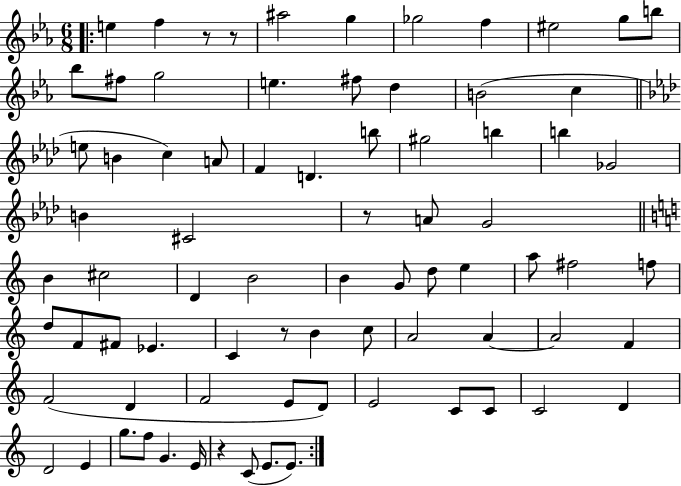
X:1
T:
M:6/8
L:1/8
K:Eb
|: =e2 f2 z z | ^a4 g2 | _g4 f2 | ^e4 g =b |
b ^f g4 | =e3 ^f d2 | (=B4 c2 ||
K:Fm
=e =B2 c2) =A | F2 =D3 =b | ^g4 =b2 | =b2 _G4 |
=B2 ^C4 | z =A G4 ||
K:C
B2 ^c4 | D2 B4 | B2 G d e2 | a ^f4 =f |
d F ^F _E3 | C2 z B2 c | A4 A2- | A4 F2 |
(F4 D2 | F4 E D) | E4 C C | C4 D2 |
D4 E2 | g3/2 f G3 E/2 | z2 (C E3/2 E3/2) :|